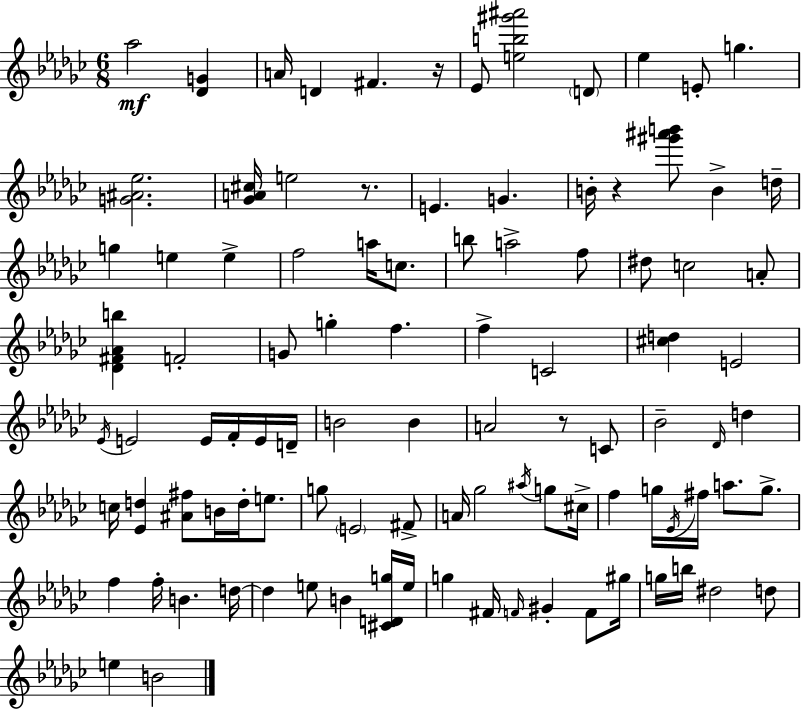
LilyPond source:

{
  \clef treble
  \numericTimeSignature
  \time 6/8
  \key ees \minor
  aes''2\mf <des' g'>4 | a'16 d'4 fis'4. r16 | ees'8 <e'' b'' gis''' ais'''>2 \parenthesize d'8 | ees''4 e'8-. g''4. | \break <g' ais' ees''>2. | <ges' a' cis''>16 e''2 r8. | e'4. g'4. | b'16-. r4 <gis''' ais''' b'''>8 b'4-> d''16-- | \break g''4 e''4 e''4-> | f''2 a''16 c''8. | b''8 a''2-> f''8 | dis''8 c''2 a'8-. | \break <des' fis' aes' b''>4 f'2-. | g'8 g''4-. f''4. | f''4-> c'2 | <cis'' d''>4 e'2 | \break \acciaccatura { ees'16 } e'2 e'16 f'16-. e'16 d'16-- | b'2 b'4 | a'2 r8 c'8 | bes'2-- \grace { des'16 } d''4 | \break c''16 <ees' d''>4 <ais' fis''>8 b'16 d''16-. e''8. | g''8 \parenthesize e'2 fis'8-> | a'16 ges''2 \acciaccatura { ais''16 } g''8 cis''16-> | f''4 g''16 \acciaccatura { ees'16 } fis''16 a''8. g''8.-> | \break f''4 f''16-. b'4. d''16~ | d''4 e''8 b'4 <cis' d' g''>16 e''16 | g''4 fis'16 \grace { f'16 } gis'4-. f'8 gis''16 | g''16 b''16 dis''2 d''8 | \break e''4 b'2 | \bar "|."
}